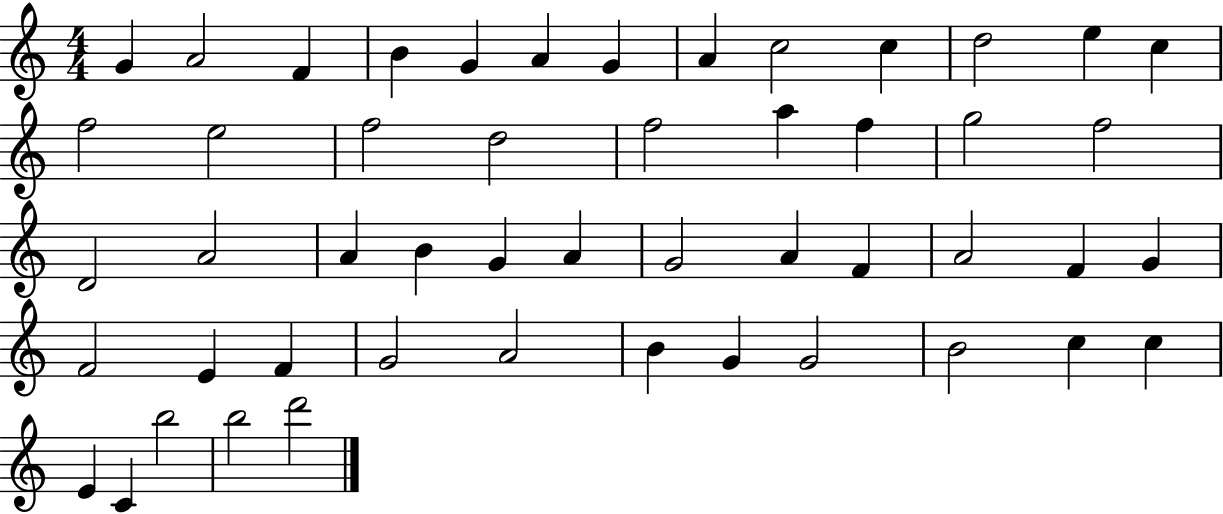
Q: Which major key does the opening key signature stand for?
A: C major